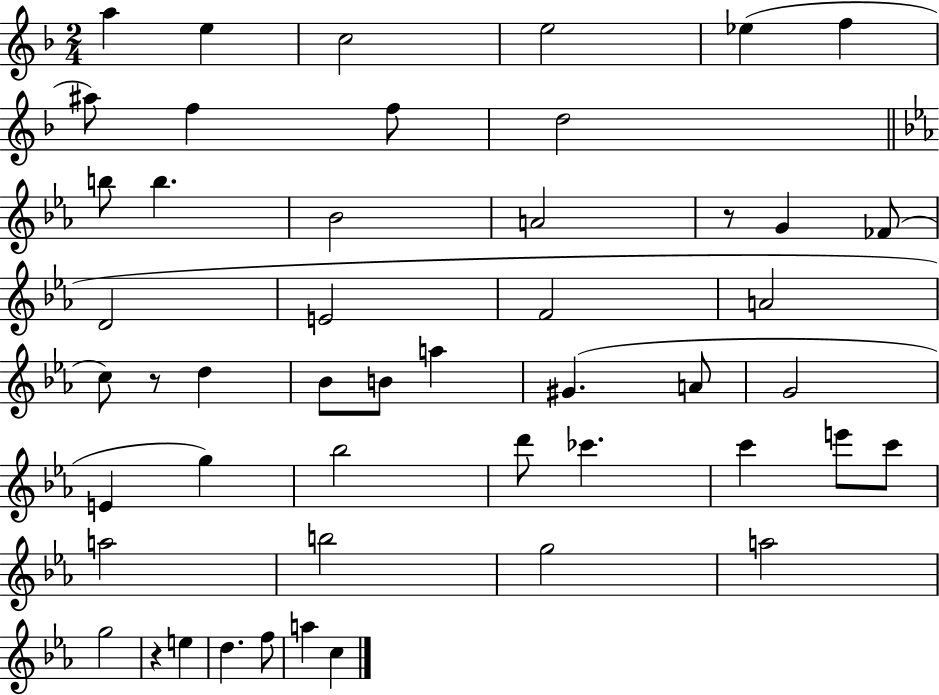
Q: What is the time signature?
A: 2/4